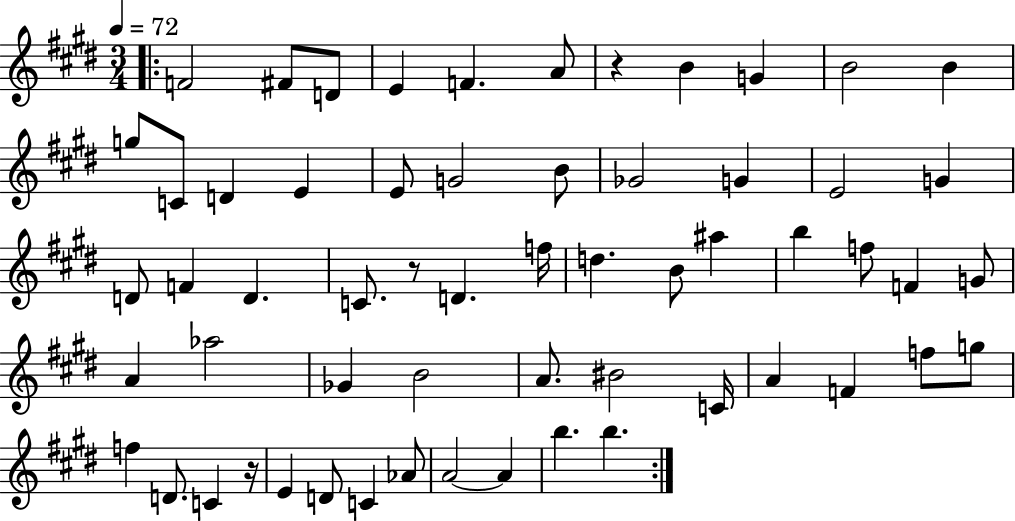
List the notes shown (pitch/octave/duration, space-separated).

F4/h F#4/e D4/e E4/q F4/q. A4/e R/q B4/q G4/q B4/h B4/q G5/e C4/e D4/q E4/q E4/e G4/h B4/e Gb4/h G4/q E4/h G4/q D4/e F4/q D4/q. C4/e. R/e D4/q. F5/s D5/q. B4/e A#5/q B5/q F5/e F4/q G4/e A4/q Ab5/h Gb4/q B4/h A4/e. B#4/h C4/s A4/q F4/q F5/e G5/e F5/q D4/e. C4/q R/s E4/q D4/e C4/q Ab4/e A4/h A4/q B5/q. B5/q.